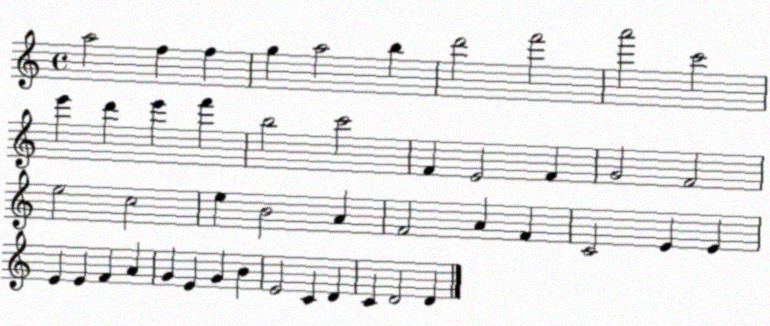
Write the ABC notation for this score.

X:1
T:
M:C
L:1/8
K:C
a4 f2 f2 | g2 a4 b2 | d'4 f'4 | a'4 c'4 |
e'2 d'2 e'2 f'2 | b4 c'4 | F2 E4 F2 | G4 F4 |
e4 c4 | e2 B4 A2 | F4 A2 F2 | C4 E2 E2 |
E2 E2 F2 A2 | G2 E2 G2 B2 | E4 C2 D2 | C2 D4 D2 |]